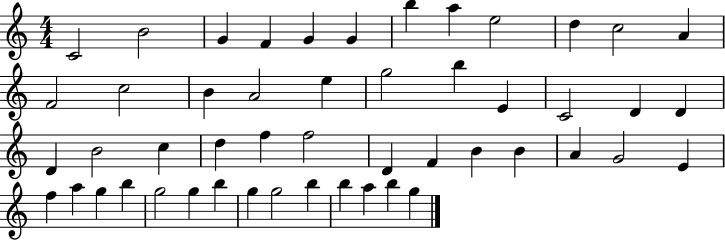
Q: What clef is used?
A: treble